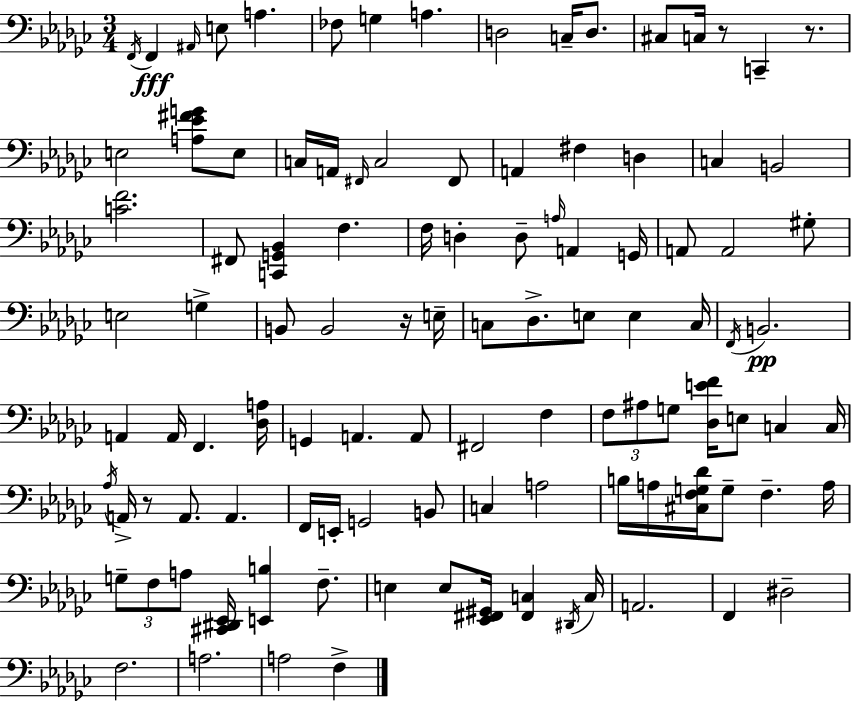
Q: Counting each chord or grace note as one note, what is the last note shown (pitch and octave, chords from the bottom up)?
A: F3